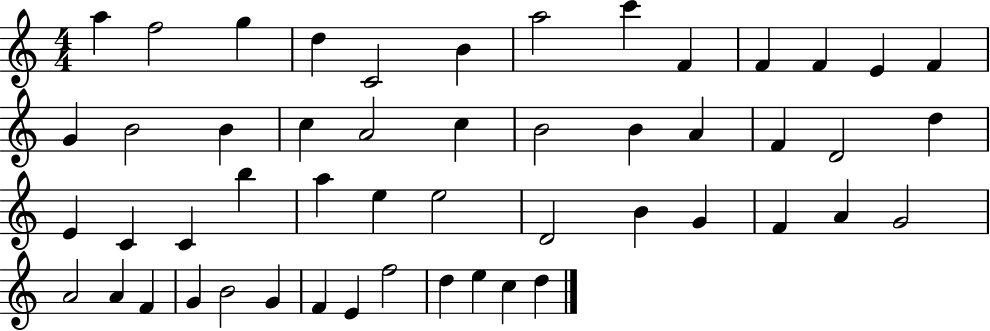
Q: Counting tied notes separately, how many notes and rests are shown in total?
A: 51